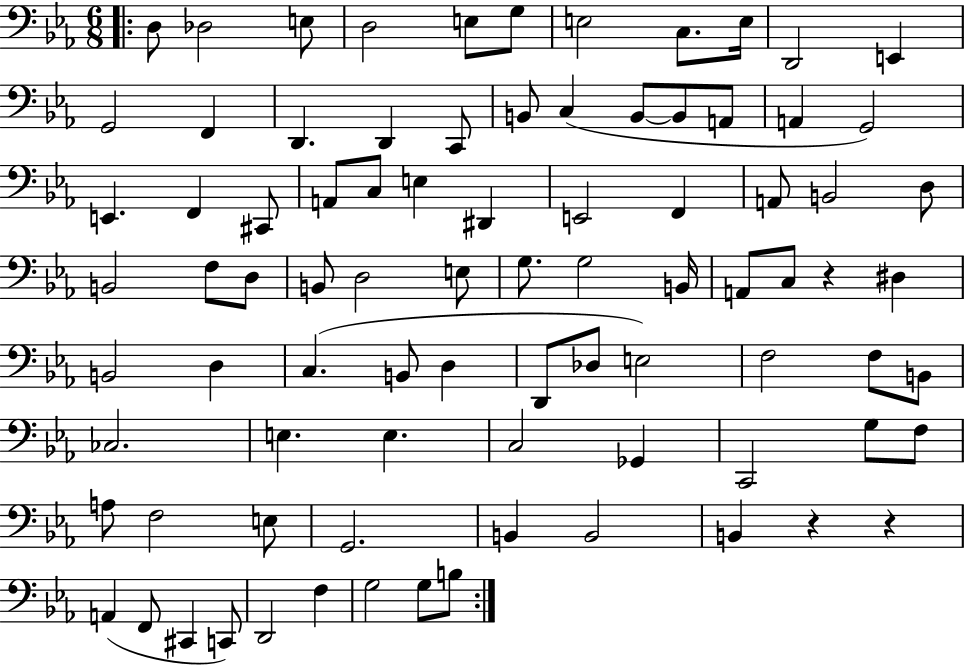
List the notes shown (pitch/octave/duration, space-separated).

D3/e Db3/h E3/e D3/h E3/e G3/e E3/h C3/e. E3/s D2/h E2/q G2/h F2/q D2/q. D2/q C2/e B2/e C3/q B2/e B2/e A2/e A2/q G2/h E2/q. F2/q C#2/e A2/e C3/e E3/q D#2/q E2/h F2/q A2/e B2/h D3/e B2/h F3/e D3/e B2/e D3/h E3/e G3/e. G3/h B2/s A2/e C3/e R/q D#3/q B2/h D3/q C3/q. B2/e D3/q D2/e Db3/e E3/h F3/h F3/e B2/e Cb3/h. E3/q. E3/q. C3/h Gb2/q C2/h G3/e F3/e A3/e F3/h E3/e G2/h. B2/q B2/h B2/q R/q R/q A2/q F2/e C#2/q C2/e D2/h F3/q G3/h G3/e B3/e